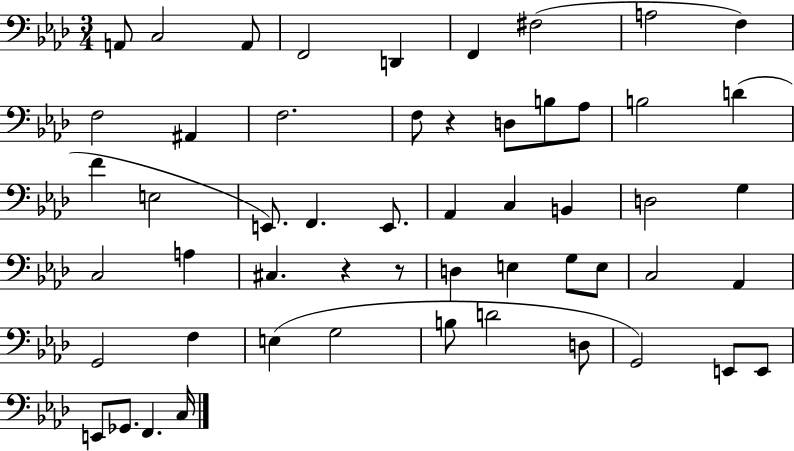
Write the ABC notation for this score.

X:1
T:
M:3/4
L:1/8
K:Ab clef=bass
=A,, C,4 =A,, | F,,4 =D,,2 | F,,2 (^F,4 | =A,4 F,2) |
F,4 ^A,,2 | F,6 | F, z2 =D, =B, A, | =B,4 (=D2 |
F2 =E,4 | =E,,3/2) F,,3 =E,,3/2 | A,,2 C,2 =B,,2 | =D,4 G,2 |
C,4 =A,2 | ^C,3 z2 z | =D,2 =E,2 G, =E, | C,4 A,,2 |
G,,4 F,2 | (=E,2 G,4 | =B, =D4 =D, | G,,4) =E,, =E,, |
=E,, _G,,3/2 F,,3 C,/2 |]